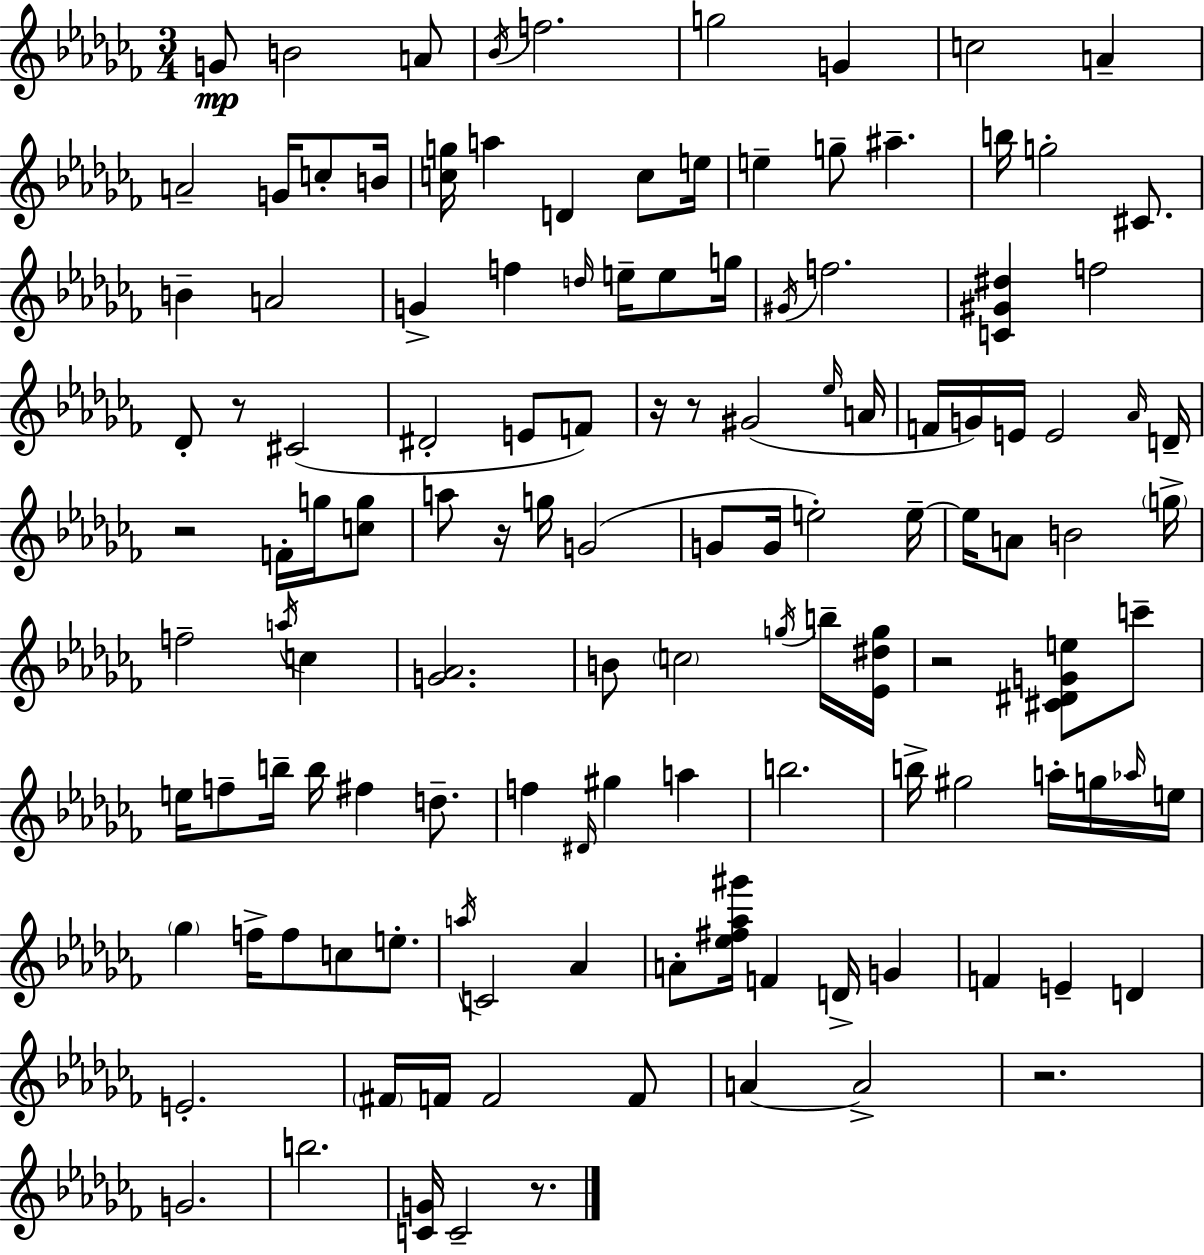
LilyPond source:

{
  \clef treble
  \numericTimeSignature
  \time 3/4
  \key aes \minor
  g'8\mp b'2 a'8 | \acciaccatura { bes'16 } f''2. | g''2 g'4 | c''2 a'4-- | \break a'2-- g'16 c''8-. b'16 | <c'' g''>16 a''4 d'4 c''8 e''16 | e''4-- g''8-- ais''4.-- | b''16 g''2-. cis'8. | \break b'4-- a'2 | g'4-> f''4 \grace { d''16 } e''16-- e''8 g''16 | \acciaccatura { gis'16 } f''2. | <c' gis' dis''>4 f''2 | \break des'8-. r8 cis'2( | dis'2-. e'8 f'8) | r16 r8 gis'2( \grace { ees''16 } a'16 | f'16 g'16) e'16 e'2 \grace { aes'16 } d'16-- | \break r2 f'16-. g''16 <c'' g''>8 | a''8 r16 g''16 g'2( | g'8 g'16 e''2-.) e''16--~ | e''16 a'8 b'2 \parenthesize g''16-> | \break f''2-- \acciaccatura { a''16 } c''4 | <g' aes'>2. | b'8 \parenthesize c''2 \acciaccatura { g''16 } b''16-- <ees' dis'' g''>16 | r2 <cis' dis' g' e''>8 c'''8-- | \break e''16 f''8-- b''16-- b''16 fis''4 d''8.-- | f''4 \grace { dis'16 } gis''4 a''4 | b''2. | b''16-> gis''2 a''16-. g''16 \grace { aes''16 } e''16 | \break \parenthesize ges''4 f''16-> f''8 c''8 e''8.-. | \acciaccatura { a''16 } c'2 aes'4 | a'8-. <ees'' fis'' aes'' gis'''>16 f'4 d'16-> g'4 | f'4 e'4-- d'4 | \break e'2.-. | \parenthesize fis'16 f'16 f'2 f'8 | a'4~ a'2-> | r2. | \break g'2. | b''2. | <c' g'>16 c'2-- r8. | \bar "|."
}